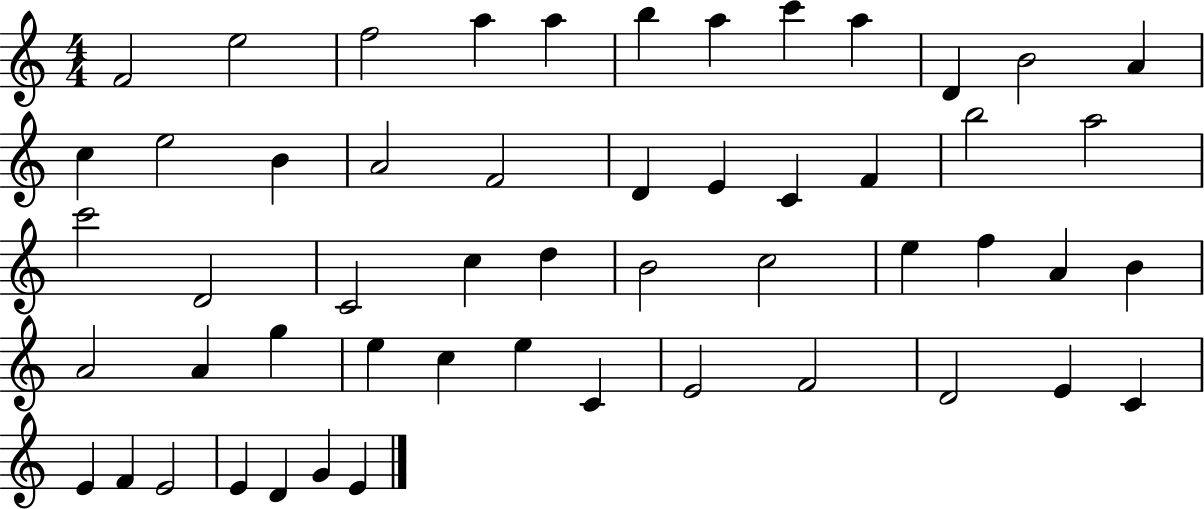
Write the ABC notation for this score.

X:1
T:
M:4/4
L:1/8
K:C
F4 e4 | f4 a2 a2 | b2 a2 c'2 a2 | D2 B4 A2 |
c2 e4 B2 | A4 F4 | D2 E2 C2 F2 | b4 a4 |
c'4 D4 | C4 c2 d2 | B4 c4 | e2 f2 A2 B2 |
A4 A2 g2 | e2 c2 e2 C2 | E4 F4 | D4 E2 C2 |
E2 F2 E4 | E2 D2 G2 E2 |]